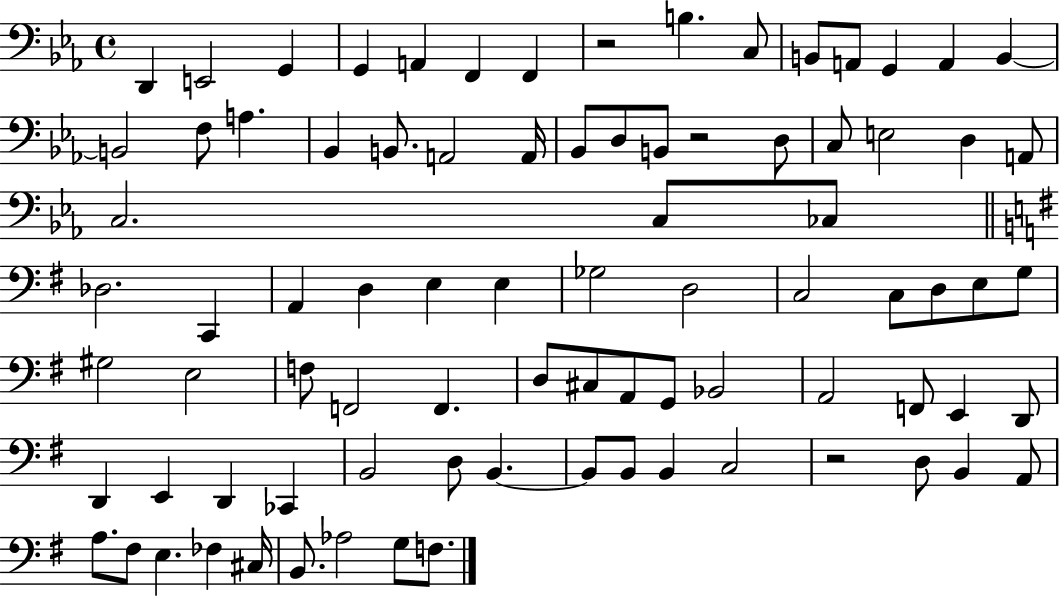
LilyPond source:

{
  \clef bass
  \time 4/4
  \defaultTimeSignature
  \key ees \major
  d,4 e,2 g,4 | g,4 a,4 f,4 f,4 | r2 b4. c8 | b,8 a,8 g,4 a,4 b,4~ | \break b,2 f8 a4. | bes,4 b,8. a,2 a,16 | bes,8 d8 b,8 r2 d8 | c8 e2 d4 a,8 | \break c2. c8 ces8 | \bar "||" \break \key g \major des2. c,4 | a,4 d4 e4 e4 | ges2 d2 | c2 c8 d8 e8 g8 | \break gis2 e2 | f8 f,2 f,4. | d8 cis8 a,8 g,8 bes,2 | a,2 f,8 e,4 d,8 | \break d,4 e,4 d,4 ces,4 | b,2 d8 b,4.~ | b,8 b,8 b,4 c2 | r2 d8 b,4 a,8 | \break a8. fis8 e4. fes4 cis16 | b,8. aes2 g8 f8. | \bar "|."
}